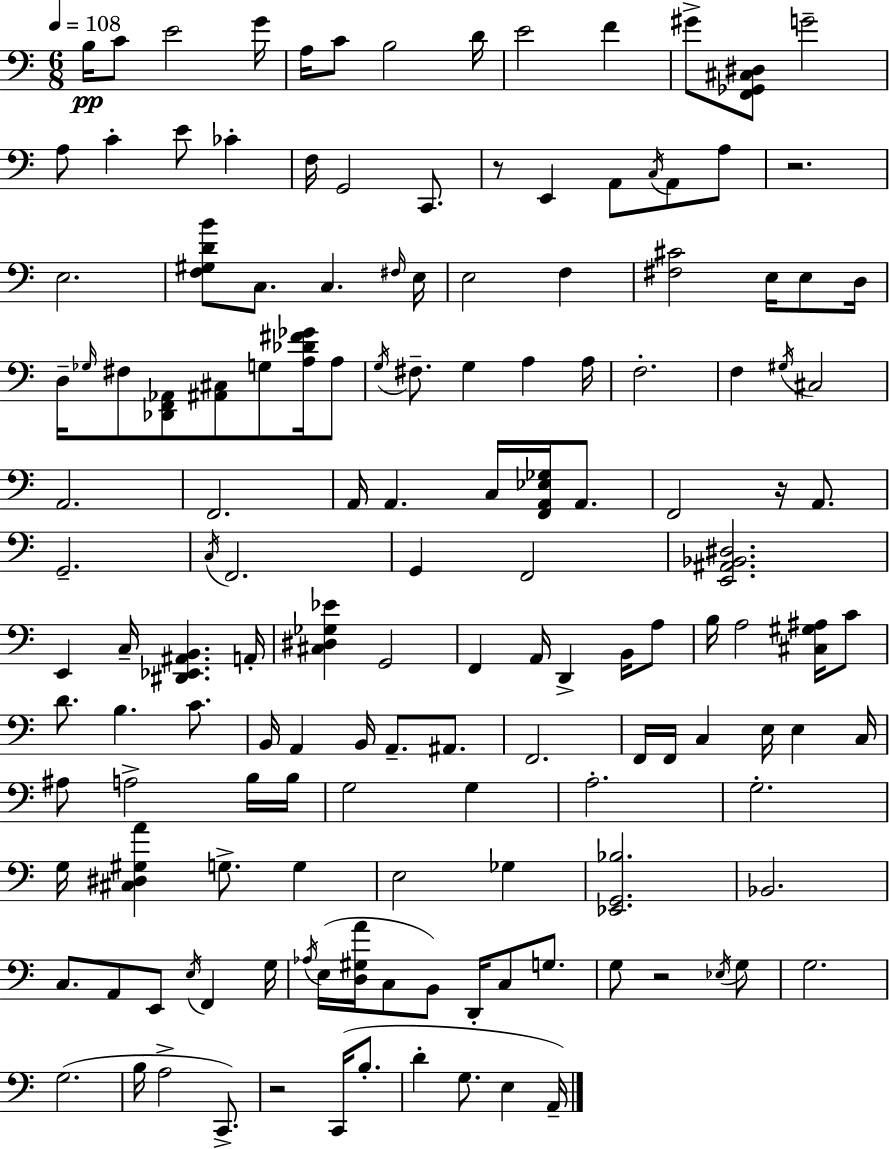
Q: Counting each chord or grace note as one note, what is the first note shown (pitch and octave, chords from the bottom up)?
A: B3